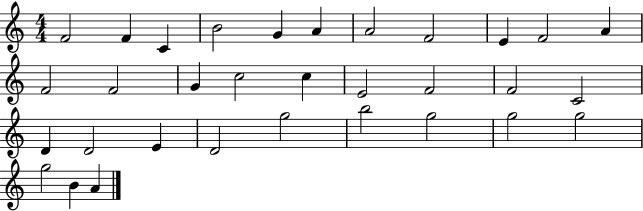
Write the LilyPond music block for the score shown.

{
  \clef treble
  \numericTimeSignature
  \time 4/4
  \key c \major
  f'2 f'4 c'4 | b'2 g'4 a'4 | a'2 f'2 | e'4 f'2 a'4 | \break f'2 f'2 | g'4 c''2 c''4 | e'2 f'2 | f'2 c'2 | \break d'4 d'2 e'4 | d'2 g''2 | b''2 g''2 | g''2 g''2 | \break g''2 b'4 a'4 | \bar "|."
}